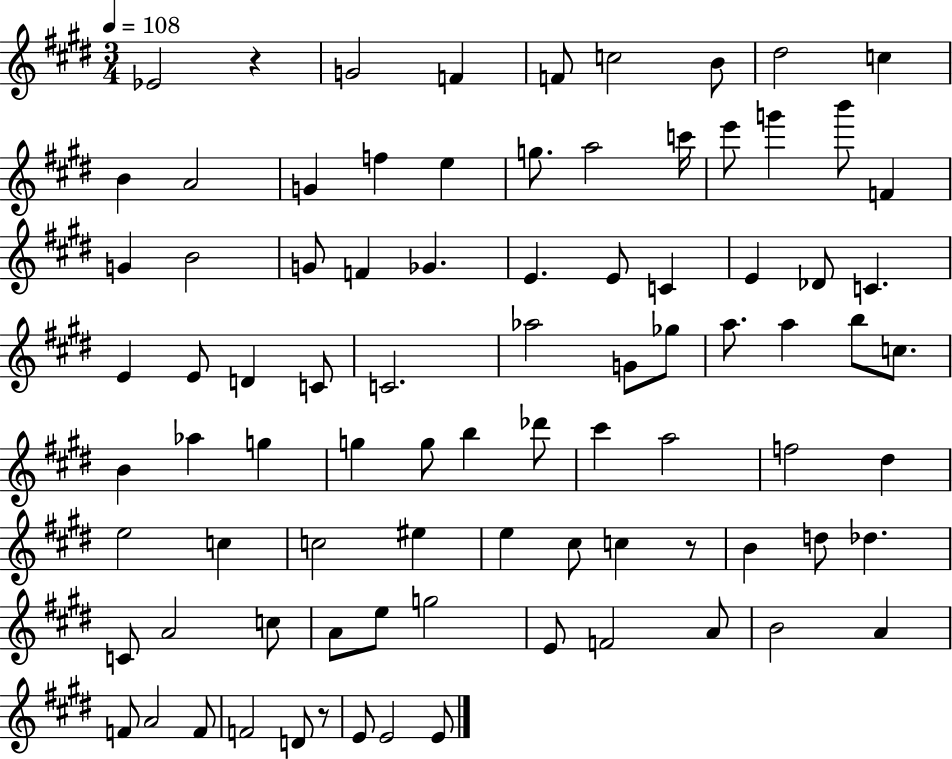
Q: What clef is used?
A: treble